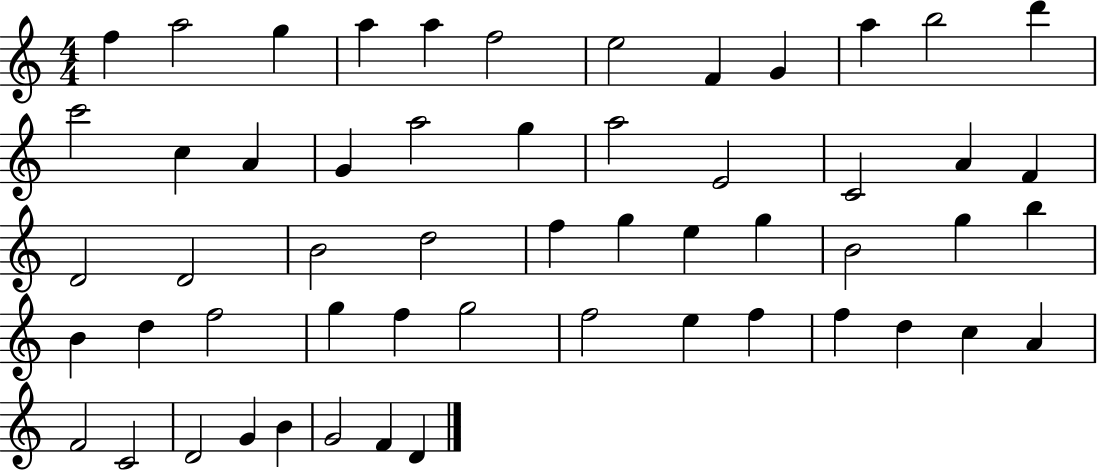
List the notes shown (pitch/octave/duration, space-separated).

F5/q A5/h G5/q A5/q A5/q F5/h E5/h F4/q G4/q A5/q B5/h D6/q C6/h C5/q A4/q G4/q A5/h G5/q A5/h E4/h C4/h A4/q F4/q D4/h D4/h B4/h D5/h F5/q G5/q E5/q G5/q B4/h G5/q B5/q B4/q D5/q F5/h G5/q F5/q G5/h F5/h E5/q F5/q F5/q D5/q C5/q A4/q F4/h C4/h D4/h G4/q B4/q G4/h F4/q D4/q